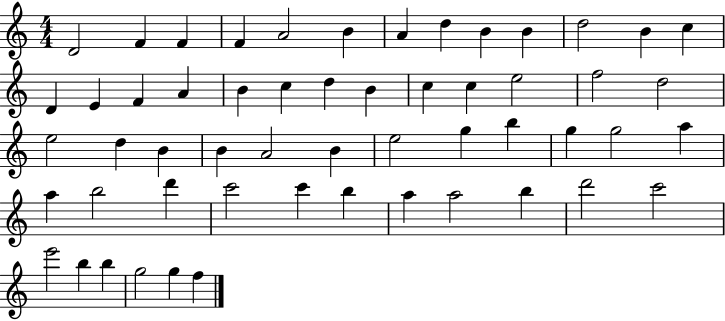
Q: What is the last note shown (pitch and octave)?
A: F5